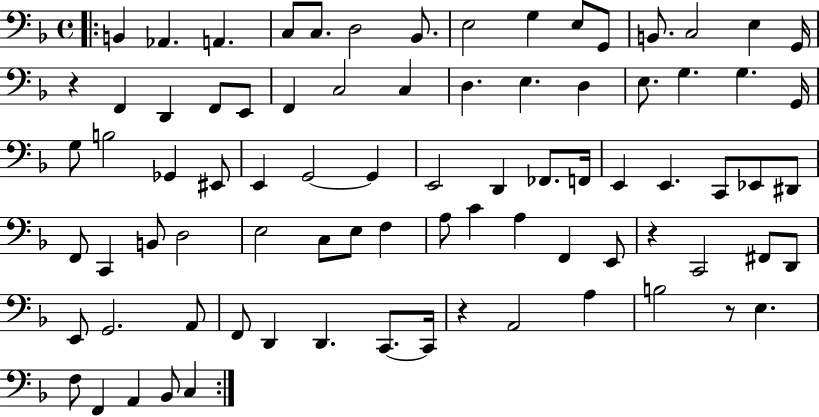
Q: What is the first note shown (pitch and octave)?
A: B2